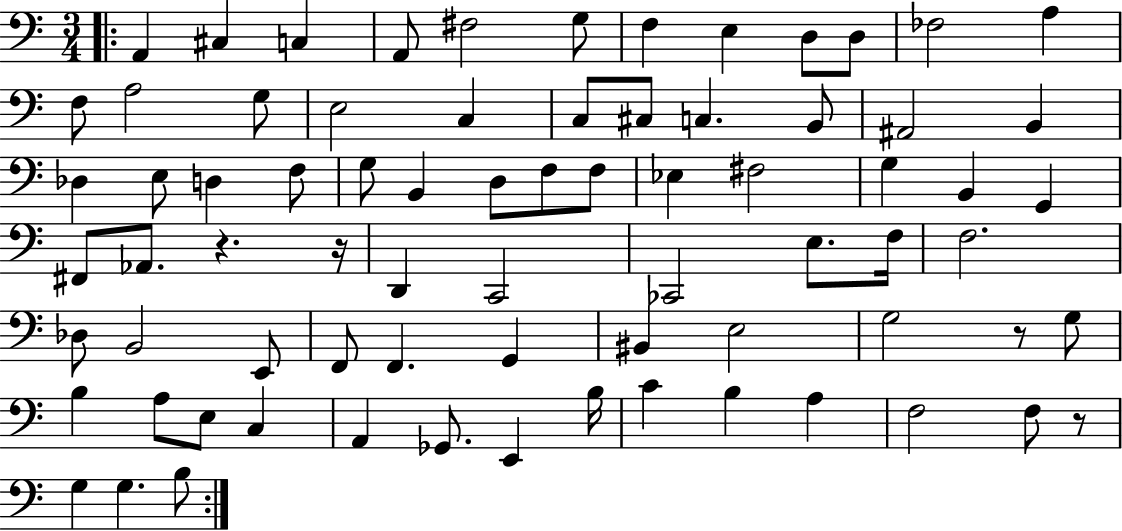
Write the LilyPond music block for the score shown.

{
  \clef bass
  \numericTimeSignature
  \time 3/4
  \key c \major
  \repeat volta 2 { \bar ".|:" a,4 cis4 c4 | a,8 fis2 g8 | f4 e4 d8 d8 | fes2 a4 | \break f8 a2 g8 | e2 c4 | c8 cis8 c4. b,8 | ais,2 b,4 | \break des4 e8 d4 f8 | g8 b,4 d8 f8 f8 | ees4 fis2 | g4 b,4 g,4 | \break fis,8 aes,8. r4. r16 | d,4 c,2 | ces,2 e8. f16 | f2. | \break des8 b,2 e,8 | f,8 f,4. g,4 | bis,4 e2 | g2 r8 g8 | \break b4 a8 e8 c4 | a,4 ges,8. e,4 b16 | c'4 b4 a4 | f2 f8 r8 | \break g4 g4. b8 | }
}